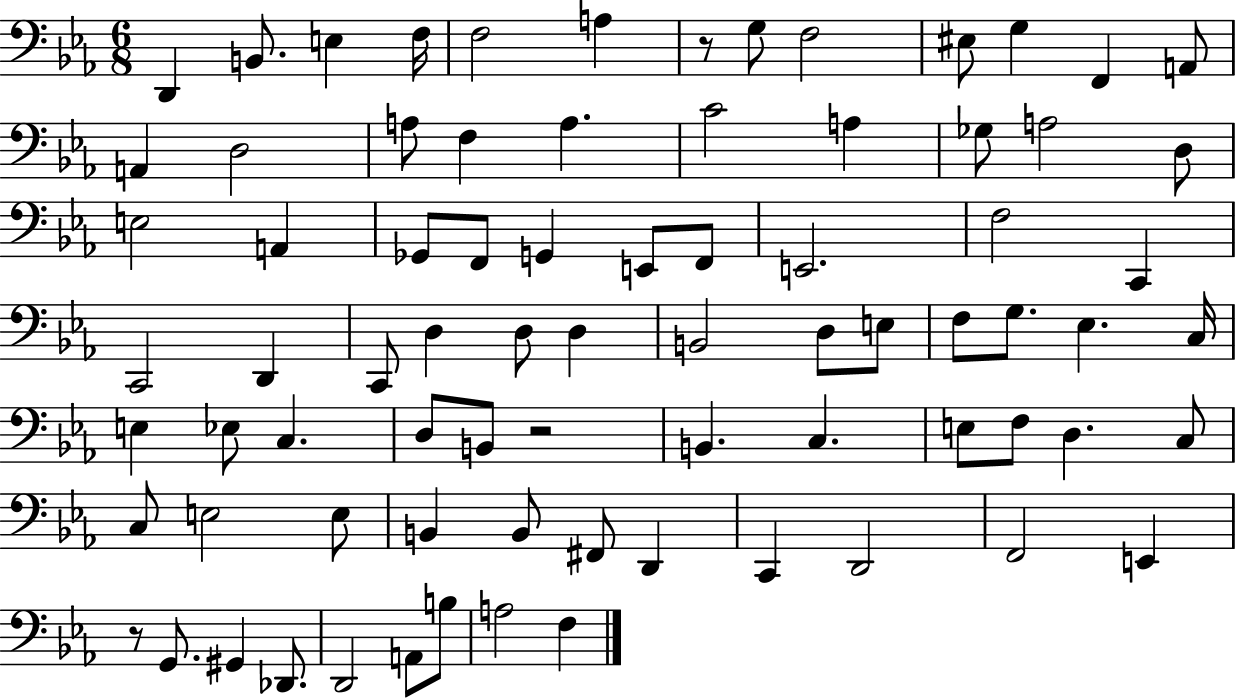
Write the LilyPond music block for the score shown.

{
  \clef bass
  \numericTimeSignature
  \time 6/8
  \key ees \major
  d,4 b,8. e4 f16 | f2 a4 | r8 g8 f2 | eis8 g4 f,4 a,8 | \break a,4 d2 | a8 f4 a4. | c'2 a4 | ges8 a2 d8 | \break e2 a,4 | ges,8 f,8 g,4 e,8 f,8 | e,2. | f2 c,4 | \break c,2 d,4 | c,8 d4 d8 d4 | b,2 d8 e8 | f8 g8. ees4. c16 | \break e4 ees8 c4. | d8 b,8 r2 | b,4. c4. | e8 f8 d4. c8 | \break c8 e2 e8 | b,4 b,8 fis,8 d,4 | c,4 d,2 | f,2 e,4 | \break r8 g,8. gis,4 des,8. | d,2 a,8 b8 | a2 f4 | \bar "|."
}